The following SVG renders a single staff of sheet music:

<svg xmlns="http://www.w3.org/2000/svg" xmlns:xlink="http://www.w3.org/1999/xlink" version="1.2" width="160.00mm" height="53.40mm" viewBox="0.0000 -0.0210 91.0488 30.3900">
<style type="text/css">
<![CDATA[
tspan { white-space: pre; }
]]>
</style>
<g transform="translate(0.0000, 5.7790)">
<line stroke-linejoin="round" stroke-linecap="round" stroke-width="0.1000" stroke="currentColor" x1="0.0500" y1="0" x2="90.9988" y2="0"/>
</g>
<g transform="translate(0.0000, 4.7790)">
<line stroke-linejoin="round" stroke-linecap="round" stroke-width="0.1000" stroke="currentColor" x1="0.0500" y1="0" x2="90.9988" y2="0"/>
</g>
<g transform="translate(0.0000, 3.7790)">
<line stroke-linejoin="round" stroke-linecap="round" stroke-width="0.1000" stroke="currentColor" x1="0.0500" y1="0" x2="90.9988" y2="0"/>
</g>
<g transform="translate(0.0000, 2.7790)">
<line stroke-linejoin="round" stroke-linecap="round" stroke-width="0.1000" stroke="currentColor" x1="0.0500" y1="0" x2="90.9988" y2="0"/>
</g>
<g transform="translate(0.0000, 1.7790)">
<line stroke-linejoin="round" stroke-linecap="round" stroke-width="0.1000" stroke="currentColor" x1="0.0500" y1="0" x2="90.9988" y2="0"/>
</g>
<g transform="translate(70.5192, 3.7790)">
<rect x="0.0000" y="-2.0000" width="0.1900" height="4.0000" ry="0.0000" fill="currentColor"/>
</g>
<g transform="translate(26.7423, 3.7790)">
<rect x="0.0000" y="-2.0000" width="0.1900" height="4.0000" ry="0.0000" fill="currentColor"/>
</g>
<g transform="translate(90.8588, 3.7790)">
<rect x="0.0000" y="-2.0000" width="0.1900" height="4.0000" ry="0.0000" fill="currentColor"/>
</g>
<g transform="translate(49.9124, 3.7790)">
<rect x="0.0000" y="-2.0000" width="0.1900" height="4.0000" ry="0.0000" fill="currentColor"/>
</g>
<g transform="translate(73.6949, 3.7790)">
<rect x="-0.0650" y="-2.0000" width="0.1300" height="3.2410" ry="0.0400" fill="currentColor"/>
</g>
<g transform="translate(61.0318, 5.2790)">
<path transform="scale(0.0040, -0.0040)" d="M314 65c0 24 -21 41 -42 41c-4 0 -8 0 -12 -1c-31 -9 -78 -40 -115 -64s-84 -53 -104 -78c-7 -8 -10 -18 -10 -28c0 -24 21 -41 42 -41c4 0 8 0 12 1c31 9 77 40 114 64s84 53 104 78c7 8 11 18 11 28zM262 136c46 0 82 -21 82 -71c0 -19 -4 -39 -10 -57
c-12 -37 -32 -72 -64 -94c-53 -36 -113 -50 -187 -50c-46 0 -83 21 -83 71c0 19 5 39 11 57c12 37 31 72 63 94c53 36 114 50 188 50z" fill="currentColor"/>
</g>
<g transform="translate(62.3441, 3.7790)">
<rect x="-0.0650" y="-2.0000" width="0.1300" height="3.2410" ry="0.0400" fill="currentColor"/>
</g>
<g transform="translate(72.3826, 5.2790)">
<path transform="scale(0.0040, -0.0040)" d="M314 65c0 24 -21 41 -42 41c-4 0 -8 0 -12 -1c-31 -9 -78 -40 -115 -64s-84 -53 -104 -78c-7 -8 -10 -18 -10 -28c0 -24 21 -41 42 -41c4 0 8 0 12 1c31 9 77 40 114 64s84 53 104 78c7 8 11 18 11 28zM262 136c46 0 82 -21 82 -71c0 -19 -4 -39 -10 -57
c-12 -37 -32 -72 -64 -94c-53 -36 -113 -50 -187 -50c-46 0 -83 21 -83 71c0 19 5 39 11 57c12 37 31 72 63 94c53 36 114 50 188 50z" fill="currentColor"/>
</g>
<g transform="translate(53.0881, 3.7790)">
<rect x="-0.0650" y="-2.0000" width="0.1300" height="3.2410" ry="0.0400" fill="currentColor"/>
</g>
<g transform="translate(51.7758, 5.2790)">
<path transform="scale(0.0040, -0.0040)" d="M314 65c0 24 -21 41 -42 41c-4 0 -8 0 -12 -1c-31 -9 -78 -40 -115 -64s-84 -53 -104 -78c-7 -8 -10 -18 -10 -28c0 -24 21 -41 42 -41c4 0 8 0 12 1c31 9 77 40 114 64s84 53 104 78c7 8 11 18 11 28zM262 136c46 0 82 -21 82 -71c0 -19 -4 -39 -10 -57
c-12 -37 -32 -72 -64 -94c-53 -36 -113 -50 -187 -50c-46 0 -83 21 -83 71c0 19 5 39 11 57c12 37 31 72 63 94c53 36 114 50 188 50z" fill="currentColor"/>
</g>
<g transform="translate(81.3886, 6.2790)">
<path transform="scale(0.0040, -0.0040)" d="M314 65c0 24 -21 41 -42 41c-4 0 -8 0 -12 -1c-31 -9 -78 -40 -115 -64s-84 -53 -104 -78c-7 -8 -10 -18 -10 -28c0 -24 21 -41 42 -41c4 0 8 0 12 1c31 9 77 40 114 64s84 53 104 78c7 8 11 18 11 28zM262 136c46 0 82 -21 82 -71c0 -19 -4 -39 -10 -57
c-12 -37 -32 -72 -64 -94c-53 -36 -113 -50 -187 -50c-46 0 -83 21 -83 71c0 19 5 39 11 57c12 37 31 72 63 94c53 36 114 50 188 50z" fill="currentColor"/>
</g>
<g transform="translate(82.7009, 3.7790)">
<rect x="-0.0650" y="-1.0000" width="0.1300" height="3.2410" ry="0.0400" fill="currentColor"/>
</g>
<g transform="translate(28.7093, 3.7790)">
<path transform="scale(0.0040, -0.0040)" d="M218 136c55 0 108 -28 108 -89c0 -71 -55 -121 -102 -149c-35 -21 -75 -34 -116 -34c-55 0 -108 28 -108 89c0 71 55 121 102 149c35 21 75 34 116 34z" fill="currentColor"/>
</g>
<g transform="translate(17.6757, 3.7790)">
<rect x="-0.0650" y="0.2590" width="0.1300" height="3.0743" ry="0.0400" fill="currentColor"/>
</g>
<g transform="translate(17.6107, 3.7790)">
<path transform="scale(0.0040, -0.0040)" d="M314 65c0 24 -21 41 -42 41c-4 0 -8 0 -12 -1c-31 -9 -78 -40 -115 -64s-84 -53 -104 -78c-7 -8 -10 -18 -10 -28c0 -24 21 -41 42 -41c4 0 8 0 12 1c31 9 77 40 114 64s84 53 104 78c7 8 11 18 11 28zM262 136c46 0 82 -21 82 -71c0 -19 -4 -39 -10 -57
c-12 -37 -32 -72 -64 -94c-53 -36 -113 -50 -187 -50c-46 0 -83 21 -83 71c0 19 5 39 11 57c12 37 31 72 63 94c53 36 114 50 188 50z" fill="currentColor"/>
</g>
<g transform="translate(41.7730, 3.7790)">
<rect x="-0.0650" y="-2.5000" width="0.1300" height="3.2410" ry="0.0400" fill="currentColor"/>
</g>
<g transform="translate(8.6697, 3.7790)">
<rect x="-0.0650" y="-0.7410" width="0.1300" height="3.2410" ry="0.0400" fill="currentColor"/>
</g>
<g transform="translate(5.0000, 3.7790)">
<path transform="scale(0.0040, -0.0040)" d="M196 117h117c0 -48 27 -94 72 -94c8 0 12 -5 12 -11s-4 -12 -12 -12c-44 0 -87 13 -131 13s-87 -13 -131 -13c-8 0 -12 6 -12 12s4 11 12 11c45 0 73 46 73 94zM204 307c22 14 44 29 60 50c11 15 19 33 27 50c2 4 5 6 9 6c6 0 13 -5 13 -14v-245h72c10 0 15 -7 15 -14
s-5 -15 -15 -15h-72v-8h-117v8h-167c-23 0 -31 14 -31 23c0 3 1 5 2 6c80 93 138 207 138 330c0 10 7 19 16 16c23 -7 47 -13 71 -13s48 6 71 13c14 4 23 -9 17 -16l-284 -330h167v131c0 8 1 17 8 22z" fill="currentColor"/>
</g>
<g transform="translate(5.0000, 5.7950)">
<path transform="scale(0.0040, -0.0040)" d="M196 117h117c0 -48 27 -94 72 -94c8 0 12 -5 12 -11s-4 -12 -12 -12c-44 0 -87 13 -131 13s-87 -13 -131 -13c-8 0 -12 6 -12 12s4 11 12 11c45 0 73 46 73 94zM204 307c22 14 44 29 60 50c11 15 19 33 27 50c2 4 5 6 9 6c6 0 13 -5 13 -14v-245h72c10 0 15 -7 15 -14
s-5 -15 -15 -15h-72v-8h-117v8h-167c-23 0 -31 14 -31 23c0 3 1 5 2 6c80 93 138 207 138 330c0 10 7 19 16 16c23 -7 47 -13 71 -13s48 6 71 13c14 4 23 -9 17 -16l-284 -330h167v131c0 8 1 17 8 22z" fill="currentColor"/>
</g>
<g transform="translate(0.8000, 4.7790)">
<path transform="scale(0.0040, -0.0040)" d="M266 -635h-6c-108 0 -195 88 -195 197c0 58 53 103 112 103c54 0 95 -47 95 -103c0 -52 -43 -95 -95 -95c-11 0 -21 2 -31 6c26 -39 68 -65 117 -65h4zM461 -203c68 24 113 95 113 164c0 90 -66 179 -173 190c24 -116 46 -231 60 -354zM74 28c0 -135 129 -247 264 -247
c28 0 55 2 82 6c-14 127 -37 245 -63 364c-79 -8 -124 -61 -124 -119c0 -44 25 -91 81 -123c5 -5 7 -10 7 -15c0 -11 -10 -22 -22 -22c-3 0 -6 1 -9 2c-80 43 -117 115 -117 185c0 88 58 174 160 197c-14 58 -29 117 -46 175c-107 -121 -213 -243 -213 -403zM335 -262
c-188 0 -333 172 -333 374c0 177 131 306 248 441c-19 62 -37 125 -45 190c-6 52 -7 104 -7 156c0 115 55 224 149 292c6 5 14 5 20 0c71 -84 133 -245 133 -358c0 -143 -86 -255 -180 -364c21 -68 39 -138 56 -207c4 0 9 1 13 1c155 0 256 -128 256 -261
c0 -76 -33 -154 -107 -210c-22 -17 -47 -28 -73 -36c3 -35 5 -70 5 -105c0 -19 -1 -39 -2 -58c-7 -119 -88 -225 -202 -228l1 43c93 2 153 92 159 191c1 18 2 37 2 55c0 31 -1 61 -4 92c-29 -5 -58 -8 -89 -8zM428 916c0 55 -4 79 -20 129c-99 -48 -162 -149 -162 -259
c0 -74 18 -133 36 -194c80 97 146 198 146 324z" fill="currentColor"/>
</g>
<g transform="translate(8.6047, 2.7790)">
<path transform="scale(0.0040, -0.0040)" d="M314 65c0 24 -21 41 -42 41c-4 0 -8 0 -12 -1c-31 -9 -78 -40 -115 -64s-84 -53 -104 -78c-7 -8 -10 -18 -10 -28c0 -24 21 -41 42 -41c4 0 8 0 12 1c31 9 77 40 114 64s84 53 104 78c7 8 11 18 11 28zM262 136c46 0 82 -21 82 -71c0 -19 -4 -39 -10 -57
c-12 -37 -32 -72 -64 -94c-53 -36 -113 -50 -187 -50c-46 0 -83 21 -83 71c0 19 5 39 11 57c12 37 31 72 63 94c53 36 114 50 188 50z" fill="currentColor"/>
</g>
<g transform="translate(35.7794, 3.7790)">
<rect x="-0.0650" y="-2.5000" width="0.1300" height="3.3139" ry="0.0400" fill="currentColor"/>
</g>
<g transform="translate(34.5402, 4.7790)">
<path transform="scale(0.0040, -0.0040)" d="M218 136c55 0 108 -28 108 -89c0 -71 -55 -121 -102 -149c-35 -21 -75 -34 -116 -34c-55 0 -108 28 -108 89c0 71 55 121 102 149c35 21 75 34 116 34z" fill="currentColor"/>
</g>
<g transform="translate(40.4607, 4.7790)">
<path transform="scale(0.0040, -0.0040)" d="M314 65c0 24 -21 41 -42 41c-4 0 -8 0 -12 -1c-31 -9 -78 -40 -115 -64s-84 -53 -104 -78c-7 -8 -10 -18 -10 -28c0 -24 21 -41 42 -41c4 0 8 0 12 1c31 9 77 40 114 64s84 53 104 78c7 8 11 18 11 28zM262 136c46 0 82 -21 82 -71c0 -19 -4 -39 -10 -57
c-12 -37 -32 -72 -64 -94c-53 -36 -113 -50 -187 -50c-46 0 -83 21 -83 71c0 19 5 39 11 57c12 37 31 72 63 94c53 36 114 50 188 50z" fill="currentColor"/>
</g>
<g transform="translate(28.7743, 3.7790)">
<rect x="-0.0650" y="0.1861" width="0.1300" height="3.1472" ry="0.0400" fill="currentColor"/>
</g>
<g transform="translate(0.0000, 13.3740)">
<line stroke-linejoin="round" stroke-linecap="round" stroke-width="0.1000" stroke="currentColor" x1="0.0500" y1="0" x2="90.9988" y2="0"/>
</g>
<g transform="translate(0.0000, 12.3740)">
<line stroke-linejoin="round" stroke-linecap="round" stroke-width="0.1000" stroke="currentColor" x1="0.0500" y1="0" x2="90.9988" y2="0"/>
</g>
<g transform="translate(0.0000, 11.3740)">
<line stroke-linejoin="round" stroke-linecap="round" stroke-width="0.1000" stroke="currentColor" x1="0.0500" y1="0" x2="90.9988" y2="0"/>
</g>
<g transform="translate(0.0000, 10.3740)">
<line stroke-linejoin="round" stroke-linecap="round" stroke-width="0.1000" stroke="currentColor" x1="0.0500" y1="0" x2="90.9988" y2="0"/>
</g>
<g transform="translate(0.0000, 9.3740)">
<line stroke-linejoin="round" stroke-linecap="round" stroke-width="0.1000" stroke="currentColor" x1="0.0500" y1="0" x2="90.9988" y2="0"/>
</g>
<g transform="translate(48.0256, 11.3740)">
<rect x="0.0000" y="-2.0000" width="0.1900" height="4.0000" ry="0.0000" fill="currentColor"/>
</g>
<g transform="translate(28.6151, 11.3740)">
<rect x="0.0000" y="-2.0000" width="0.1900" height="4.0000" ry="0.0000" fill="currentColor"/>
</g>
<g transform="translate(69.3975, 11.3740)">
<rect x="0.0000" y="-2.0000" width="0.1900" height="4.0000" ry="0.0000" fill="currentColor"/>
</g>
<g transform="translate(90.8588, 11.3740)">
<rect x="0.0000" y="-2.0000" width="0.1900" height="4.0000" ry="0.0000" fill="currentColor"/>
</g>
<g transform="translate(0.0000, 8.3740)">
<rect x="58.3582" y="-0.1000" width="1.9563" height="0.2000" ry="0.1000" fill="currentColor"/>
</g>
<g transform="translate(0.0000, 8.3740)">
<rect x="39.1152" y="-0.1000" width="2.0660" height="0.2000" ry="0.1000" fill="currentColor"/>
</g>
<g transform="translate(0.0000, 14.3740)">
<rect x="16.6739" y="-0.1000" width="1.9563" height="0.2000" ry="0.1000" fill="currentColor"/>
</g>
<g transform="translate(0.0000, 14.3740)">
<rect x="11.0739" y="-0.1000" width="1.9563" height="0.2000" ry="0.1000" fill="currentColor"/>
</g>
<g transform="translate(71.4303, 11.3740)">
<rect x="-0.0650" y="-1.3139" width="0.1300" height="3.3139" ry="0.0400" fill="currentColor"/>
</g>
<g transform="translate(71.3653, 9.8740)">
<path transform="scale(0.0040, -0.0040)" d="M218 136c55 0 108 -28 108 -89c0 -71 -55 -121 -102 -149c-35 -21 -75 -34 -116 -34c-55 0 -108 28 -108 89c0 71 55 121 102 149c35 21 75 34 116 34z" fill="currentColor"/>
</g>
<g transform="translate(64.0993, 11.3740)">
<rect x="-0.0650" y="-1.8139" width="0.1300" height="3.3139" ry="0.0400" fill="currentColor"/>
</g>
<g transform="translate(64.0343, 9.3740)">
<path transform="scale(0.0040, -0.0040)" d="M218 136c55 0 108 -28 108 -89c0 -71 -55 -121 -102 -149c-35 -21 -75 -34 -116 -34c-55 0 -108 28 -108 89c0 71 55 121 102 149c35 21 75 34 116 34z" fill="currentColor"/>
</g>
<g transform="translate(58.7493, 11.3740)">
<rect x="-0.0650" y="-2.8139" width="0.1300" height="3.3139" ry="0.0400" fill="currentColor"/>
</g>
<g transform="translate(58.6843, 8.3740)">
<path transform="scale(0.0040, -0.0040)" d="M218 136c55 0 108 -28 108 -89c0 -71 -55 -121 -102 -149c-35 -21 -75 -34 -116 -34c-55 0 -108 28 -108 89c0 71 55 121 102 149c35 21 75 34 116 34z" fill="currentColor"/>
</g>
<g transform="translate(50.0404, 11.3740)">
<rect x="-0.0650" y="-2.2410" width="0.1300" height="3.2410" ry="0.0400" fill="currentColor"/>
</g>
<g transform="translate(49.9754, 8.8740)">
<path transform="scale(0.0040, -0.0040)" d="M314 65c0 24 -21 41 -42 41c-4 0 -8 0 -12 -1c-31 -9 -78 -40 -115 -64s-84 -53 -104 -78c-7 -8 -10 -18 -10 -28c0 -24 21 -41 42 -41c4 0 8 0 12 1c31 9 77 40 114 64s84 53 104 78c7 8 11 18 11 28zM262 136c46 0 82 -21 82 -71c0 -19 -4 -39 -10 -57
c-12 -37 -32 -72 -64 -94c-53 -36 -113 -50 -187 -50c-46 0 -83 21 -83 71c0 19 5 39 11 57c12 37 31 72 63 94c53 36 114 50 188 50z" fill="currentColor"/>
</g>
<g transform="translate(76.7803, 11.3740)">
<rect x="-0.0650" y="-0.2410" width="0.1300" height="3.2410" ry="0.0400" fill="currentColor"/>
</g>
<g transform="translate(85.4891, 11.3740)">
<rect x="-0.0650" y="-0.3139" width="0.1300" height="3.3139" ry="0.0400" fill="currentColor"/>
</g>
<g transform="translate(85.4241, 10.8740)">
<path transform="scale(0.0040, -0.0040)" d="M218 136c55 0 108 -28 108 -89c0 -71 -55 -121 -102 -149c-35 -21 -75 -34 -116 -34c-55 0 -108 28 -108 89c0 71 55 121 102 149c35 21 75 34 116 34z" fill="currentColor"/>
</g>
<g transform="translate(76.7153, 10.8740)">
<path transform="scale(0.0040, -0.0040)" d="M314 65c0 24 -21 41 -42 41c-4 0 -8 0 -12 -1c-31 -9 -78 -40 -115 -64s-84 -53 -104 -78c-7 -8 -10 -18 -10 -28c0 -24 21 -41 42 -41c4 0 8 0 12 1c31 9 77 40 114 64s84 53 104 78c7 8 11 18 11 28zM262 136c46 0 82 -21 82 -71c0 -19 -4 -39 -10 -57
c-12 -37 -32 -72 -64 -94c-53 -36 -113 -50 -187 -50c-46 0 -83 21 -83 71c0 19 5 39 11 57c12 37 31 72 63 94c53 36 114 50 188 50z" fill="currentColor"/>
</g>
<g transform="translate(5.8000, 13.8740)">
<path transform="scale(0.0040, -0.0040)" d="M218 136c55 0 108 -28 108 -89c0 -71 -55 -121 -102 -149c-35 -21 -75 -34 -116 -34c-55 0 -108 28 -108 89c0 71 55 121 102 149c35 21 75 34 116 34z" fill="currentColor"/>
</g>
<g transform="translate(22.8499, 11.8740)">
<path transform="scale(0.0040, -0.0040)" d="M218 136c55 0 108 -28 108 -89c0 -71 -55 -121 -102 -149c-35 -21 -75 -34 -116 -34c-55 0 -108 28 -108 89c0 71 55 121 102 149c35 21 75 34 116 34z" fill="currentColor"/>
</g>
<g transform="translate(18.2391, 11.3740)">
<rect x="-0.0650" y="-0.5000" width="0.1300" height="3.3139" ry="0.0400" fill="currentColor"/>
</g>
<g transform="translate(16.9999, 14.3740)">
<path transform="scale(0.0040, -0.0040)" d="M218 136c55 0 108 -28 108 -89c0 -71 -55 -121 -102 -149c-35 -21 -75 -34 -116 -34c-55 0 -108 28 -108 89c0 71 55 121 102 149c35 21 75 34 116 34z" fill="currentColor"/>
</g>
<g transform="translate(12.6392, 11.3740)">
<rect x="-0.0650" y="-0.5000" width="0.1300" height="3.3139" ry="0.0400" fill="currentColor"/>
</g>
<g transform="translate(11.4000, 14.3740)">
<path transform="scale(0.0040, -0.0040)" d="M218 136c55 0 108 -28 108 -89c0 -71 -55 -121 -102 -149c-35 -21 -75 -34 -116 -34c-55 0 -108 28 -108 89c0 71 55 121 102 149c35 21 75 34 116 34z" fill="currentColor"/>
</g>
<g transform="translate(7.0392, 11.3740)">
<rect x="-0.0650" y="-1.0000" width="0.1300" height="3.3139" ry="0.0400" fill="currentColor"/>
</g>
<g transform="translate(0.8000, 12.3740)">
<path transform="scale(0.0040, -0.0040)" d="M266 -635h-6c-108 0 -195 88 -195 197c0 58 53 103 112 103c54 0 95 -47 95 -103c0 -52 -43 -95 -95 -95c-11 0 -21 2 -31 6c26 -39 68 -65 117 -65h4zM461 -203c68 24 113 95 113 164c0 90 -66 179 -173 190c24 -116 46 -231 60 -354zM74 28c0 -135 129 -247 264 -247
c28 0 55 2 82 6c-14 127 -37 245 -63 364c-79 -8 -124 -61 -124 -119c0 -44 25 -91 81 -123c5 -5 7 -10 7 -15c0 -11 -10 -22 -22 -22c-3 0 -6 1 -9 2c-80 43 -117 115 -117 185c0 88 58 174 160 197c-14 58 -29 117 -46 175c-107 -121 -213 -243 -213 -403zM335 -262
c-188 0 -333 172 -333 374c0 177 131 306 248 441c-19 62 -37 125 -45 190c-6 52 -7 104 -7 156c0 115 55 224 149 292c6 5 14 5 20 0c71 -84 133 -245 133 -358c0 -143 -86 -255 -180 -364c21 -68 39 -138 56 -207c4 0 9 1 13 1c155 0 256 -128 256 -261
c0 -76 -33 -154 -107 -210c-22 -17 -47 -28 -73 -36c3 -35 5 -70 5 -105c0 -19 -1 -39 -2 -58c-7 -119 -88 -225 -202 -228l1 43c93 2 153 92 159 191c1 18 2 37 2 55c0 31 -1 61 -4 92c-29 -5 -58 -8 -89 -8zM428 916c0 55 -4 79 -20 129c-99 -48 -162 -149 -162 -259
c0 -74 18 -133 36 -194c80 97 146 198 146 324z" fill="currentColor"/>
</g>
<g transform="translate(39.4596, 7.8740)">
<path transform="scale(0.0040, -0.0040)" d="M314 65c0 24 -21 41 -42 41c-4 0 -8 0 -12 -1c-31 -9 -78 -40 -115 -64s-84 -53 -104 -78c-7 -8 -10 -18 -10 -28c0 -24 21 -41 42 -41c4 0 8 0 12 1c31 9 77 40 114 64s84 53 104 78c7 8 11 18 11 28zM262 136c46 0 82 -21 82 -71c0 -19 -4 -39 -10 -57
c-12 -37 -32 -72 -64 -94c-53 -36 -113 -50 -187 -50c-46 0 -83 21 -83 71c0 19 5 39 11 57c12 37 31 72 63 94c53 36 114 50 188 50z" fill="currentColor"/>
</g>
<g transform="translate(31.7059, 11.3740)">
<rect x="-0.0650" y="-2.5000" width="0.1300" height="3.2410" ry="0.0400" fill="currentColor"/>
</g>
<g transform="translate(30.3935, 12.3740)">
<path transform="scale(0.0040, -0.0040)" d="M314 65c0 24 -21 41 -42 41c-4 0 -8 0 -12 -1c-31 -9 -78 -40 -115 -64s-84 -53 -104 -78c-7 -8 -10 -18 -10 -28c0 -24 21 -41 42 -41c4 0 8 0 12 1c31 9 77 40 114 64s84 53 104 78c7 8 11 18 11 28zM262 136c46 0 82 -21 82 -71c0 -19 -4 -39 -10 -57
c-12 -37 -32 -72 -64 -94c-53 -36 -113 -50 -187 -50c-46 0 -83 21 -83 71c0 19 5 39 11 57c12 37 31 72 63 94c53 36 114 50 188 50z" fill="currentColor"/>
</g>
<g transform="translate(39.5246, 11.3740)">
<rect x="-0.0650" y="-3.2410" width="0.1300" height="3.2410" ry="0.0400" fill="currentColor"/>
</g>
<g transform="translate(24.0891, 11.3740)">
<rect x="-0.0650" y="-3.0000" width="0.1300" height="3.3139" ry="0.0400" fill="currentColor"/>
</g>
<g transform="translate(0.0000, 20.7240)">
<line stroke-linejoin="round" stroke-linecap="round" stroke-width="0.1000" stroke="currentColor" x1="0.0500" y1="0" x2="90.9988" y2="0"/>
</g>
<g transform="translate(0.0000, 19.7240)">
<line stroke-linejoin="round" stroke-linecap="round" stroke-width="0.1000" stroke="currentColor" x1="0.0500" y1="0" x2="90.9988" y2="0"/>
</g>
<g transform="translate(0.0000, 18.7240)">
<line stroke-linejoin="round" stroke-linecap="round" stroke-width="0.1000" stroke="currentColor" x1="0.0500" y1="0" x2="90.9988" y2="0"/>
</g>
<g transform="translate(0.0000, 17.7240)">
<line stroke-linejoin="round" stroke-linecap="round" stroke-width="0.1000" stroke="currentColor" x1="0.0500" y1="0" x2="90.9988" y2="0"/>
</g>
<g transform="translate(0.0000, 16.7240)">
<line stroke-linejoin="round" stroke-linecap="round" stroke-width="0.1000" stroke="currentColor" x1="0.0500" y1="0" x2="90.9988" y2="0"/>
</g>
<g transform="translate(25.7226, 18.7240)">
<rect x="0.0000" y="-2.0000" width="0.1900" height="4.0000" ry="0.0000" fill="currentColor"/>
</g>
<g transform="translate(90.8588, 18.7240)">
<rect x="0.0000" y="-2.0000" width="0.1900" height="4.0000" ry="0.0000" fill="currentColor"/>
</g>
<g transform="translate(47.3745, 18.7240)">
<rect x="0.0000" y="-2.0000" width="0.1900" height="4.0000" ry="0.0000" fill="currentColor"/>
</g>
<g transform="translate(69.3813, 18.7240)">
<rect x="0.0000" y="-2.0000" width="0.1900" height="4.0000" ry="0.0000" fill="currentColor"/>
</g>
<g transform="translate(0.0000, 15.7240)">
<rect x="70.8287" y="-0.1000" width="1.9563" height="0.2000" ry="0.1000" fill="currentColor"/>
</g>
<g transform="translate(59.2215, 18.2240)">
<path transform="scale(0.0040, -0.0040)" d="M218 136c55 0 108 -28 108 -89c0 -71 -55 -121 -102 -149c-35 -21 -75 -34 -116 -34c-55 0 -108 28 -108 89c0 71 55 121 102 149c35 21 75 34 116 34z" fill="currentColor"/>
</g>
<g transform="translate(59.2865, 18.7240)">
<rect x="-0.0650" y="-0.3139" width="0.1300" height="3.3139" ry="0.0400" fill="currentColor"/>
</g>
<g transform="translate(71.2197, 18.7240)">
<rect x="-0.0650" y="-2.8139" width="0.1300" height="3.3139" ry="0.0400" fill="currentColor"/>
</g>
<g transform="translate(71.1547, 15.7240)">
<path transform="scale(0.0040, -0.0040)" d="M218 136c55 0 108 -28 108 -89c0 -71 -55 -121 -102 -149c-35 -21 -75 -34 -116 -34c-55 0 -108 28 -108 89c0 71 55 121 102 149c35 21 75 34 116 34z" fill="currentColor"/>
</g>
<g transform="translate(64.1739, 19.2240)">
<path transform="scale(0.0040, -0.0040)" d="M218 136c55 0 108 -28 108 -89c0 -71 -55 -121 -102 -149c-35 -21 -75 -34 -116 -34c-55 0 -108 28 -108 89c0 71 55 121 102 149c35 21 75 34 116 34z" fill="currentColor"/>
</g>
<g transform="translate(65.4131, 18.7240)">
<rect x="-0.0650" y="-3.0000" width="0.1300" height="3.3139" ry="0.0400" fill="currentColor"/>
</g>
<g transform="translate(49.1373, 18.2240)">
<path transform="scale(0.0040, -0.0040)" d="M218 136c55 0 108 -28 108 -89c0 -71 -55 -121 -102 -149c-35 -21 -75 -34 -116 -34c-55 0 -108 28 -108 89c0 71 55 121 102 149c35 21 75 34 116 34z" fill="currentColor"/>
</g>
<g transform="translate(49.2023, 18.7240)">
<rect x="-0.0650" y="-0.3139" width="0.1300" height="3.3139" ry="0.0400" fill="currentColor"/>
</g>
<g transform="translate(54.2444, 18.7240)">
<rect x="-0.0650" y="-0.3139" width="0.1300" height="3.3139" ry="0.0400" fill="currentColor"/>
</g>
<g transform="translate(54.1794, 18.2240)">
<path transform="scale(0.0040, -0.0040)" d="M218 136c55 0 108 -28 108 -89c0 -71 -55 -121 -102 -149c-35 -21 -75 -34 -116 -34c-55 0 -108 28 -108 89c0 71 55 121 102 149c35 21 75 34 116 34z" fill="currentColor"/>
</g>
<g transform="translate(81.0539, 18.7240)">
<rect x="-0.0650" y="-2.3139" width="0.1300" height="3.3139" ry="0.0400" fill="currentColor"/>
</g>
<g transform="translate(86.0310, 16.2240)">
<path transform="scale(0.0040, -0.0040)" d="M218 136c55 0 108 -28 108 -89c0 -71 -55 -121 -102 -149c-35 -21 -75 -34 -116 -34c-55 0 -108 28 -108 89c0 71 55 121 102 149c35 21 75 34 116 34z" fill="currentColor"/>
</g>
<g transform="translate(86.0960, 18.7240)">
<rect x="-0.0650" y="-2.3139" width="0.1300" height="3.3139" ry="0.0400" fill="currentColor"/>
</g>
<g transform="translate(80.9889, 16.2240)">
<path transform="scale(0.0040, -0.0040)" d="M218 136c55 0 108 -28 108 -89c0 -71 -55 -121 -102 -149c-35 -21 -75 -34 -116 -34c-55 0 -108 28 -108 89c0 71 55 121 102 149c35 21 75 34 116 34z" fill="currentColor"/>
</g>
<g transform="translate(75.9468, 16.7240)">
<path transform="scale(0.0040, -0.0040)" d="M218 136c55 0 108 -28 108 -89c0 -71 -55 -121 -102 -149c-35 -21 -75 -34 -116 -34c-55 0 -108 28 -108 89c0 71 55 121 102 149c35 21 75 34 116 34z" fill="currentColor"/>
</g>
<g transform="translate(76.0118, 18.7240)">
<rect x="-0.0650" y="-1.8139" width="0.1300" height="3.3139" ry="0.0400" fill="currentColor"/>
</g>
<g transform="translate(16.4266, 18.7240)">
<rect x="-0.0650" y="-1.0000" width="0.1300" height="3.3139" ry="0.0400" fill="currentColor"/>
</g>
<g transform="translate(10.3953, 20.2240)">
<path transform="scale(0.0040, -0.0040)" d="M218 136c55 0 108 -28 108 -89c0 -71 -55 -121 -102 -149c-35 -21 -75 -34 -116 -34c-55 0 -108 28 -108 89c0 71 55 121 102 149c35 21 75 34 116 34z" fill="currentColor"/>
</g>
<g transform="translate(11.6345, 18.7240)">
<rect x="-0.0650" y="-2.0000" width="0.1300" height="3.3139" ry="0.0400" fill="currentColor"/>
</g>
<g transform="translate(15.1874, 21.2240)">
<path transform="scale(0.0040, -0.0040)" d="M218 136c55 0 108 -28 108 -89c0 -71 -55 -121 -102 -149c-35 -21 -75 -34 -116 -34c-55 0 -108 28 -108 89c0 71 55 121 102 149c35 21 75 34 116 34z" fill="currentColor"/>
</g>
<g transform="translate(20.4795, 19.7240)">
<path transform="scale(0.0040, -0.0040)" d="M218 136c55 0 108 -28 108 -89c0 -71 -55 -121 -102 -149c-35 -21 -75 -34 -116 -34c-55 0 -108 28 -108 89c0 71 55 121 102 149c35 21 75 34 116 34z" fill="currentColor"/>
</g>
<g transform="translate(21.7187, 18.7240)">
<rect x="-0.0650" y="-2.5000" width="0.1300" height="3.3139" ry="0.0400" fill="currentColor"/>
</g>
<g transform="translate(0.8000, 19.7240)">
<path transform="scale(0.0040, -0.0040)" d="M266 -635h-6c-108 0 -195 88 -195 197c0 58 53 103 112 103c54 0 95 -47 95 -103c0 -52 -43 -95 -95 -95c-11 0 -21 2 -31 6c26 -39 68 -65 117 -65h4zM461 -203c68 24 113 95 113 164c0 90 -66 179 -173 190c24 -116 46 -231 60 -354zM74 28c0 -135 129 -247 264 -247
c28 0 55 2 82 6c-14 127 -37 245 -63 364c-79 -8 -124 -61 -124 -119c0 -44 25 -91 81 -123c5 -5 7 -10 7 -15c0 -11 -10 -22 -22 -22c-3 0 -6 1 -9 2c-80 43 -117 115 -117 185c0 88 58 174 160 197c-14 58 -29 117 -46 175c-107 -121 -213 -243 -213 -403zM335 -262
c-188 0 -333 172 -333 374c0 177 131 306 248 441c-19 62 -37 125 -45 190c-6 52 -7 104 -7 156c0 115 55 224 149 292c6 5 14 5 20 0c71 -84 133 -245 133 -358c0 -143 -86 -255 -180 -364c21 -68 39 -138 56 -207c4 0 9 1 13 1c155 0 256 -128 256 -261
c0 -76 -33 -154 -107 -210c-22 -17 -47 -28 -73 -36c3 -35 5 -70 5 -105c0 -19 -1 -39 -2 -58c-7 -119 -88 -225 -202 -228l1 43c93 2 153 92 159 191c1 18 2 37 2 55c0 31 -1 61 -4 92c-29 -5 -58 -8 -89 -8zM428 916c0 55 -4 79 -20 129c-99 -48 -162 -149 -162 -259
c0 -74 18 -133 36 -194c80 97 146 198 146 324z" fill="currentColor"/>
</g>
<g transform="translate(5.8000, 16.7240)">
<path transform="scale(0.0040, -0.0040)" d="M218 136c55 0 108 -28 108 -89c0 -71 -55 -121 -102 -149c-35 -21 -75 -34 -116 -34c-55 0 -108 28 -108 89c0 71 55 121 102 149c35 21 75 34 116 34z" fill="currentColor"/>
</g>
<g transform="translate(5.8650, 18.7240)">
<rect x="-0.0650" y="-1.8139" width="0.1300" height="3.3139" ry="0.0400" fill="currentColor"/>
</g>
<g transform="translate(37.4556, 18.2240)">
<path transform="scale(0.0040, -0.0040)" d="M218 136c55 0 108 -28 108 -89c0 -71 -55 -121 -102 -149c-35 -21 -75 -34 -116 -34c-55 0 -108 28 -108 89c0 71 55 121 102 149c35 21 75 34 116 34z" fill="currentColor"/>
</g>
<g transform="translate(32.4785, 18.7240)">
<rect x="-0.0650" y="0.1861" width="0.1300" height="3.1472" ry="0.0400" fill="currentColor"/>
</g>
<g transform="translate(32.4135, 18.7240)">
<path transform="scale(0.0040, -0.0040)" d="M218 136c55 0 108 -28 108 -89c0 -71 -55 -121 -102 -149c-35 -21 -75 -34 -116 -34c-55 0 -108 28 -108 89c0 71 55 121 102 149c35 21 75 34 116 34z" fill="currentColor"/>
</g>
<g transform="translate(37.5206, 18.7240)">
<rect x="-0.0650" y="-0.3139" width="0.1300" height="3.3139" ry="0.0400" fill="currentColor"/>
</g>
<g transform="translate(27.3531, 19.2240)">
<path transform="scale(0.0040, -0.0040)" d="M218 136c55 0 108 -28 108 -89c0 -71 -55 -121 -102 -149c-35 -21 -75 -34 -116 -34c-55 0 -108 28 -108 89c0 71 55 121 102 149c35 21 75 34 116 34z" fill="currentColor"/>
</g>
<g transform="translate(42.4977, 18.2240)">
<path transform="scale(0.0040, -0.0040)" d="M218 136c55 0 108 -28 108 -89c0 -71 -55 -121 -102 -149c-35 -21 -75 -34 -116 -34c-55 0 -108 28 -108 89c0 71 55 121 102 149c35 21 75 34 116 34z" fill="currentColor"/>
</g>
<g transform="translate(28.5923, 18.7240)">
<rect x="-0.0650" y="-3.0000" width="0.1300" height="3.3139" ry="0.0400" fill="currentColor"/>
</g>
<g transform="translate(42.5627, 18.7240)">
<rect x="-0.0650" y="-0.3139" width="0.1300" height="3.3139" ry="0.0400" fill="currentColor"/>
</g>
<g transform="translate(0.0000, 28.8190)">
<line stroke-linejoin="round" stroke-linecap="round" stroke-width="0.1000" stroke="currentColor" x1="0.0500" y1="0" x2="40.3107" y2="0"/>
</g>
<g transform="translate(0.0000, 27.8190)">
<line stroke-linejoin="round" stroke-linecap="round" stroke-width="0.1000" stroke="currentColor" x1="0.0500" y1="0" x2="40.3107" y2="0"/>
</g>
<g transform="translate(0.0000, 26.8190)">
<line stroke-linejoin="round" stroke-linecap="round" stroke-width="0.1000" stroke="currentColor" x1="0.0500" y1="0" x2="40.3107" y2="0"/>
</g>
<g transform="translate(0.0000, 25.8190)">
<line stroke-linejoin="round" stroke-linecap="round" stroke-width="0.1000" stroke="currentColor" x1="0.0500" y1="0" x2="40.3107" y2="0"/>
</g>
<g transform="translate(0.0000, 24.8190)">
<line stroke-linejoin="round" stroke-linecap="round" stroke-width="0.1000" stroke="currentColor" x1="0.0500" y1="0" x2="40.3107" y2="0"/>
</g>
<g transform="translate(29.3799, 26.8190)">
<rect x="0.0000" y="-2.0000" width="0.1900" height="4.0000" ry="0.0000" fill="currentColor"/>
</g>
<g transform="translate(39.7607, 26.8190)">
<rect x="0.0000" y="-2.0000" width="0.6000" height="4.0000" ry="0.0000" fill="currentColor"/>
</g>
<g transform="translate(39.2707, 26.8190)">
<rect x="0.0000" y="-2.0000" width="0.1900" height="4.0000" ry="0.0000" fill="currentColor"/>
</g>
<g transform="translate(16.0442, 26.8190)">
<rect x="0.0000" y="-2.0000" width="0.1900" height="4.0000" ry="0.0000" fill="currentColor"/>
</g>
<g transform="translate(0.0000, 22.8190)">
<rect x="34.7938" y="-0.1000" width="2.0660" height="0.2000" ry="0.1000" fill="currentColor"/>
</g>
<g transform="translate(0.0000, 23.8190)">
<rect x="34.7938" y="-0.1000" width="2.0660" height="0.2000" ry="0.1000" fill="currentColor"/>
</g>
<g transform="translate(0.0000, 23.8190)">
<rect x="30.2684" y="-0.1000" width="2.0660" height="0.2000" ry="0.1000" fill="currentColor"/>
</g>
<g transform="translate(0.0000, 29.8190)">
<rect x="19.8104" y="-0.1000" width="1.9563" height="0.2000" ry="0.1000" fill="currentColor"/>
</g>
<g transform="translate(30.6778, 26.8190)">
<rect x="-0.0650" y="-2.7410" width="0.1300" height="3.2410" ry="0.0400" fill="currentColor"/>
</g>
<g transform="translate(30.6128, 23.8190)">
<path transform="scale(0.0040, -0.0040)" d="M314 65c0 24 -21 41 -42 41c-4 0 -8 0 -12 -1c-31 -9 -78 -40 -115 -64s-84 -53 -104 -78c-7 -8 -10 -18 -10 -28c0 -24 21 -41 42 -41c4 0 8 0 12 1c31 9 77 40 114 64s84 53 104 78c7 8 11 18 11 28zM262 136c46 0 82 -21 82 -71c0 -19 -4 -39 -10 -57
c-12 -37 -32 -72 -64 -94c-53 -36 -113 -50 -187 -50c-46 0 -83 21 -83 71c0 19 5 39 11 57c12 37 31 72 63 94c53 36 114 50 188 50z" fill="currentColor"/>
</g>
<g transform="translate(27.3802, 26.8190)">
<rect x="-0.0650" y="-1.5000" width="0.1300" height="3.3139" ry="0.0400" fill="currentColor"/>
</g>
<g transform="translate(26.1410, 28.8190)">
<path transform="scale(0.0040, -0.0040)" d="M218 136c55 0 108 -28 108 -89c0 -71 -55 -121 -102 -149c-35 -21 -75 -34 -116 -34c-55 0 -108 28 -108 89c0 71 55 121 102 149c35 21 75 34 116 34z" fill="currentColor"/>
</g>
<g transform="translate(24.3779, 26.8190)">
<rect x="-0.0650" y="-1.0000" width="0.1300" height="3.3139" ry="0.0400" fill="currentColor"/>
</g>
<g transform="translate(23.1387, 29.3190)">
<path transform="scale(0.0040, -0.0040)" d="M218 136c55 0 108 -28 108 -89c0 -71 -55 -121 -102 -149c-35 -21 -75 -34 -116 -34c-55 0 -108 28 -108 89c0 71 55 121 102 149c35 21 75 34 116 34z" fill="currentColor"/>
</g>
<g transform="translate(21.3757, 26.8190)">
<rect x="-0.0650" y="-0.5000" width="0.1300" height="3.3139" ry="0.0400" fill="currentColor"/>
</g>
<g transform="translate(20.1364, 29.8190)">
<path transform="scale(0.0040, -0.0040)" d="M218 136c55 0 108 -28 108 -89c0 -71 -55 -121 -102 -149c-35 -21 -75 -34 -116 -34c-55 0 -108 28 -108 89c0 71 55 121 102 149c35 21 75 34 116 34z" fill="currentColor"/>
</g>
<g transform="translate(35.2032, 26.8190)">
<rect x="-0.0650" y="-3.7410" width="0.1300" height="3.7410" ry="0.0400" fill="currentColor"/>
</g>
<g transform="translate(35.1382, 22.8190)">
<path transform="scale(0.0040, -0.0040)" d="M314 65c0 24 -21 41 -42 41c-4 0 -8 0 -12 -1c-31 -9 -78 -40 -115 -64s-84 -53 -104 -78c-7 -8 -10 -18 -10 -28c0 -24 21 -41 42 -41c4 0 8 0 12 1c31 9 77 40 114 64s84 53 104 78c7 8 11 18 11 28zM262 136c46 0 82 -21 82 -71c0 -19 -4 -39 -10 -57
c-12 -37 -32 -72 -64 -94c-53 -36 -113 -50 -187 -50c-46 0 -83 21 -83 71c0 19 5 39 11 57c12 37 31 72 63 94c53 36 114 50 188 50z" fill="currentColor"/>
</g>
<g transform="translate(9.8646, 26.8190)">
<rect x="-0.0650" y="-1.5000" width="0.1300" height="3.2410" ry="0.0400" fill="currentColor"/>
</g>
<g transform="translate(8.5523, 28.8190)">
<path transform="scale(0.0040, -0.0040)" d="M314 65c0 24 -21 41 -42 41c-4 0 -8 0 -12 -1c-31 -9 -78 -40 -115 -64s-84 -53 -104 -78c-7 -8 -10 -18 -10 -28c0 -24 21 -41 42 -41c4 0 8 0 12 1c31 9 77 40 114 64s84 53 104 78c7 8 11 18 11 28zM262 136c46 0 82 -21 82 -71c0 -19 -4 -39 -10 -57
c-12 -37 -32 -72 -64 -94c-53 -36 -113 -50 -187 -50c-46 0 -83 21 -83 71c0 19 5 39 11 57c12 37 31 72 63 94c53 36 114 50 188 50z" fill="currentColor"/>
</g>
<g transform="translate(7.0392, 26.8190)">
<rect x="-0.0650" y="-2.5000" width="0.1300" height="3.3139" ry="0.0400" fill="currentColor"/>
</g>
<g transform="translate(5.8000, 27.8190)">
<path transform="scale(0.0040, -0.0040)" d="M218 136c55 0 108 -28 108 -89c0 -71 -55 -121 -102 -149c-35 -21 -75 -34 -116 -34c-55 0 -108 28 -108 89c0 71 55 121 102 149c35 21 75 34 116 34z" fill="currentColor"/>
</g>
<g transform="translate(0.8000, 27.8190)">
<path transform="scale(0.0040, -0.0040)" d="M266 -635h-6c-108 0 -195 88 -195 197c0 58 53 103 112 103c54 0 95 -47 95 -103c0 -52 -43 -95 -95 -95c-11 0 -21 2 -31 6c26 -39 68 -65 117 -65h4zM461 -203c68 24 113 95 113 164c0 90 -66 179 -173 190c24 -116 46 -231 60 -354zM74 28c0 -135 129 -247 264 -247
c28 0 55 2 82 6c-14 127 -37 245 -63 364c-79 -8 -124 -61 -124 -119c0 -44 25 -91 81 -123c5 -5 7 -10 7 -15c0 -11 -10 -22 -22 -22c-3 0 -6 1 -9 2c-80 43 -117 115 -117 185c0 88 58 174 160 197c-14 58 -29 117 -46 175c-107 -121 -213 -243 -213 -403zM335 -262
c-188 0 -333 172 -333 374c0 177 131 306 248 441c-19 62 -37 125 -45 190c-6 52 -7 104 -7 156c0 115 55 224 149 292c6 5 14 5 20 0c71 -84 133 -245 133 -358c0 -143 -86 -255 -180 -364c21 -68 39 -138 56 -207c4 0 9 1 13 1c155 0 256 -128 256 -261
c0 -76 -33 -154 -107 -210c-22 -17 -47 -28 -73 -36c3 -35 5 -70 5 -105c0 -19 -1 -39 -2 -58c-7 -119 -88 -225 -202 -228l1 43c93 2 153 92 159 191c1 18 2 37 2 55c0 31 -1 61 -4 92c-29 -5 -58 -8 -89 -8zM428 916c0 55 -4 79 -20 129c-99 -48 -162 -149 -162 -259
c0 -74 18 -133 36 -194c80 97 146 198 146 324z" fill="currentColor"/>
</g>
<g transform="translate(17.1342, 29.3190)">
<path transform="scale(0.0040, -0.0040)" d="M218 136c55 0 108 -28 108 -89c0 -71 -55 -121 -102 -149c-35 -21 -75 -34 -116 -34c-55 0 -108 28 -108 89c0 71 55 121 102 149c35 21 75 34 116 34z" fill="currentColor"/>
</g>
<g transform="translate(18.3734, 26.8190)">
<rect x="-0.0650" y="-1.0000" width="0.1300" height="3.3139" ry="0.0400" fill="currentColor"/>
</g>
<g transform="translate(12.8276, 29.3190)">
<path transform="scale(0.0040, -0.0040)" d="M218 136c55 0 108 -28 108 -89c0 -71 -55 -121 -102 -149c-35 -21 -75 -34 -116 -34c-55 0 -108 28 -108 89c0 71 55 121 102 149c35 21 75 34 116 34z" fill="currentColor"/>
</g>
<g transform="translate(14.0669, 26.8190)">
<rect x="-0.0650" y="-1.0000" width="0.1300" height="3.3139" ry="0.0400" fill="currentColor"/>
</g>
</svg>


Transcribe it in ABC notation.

X:1
T:
M:4/4
L:1/8
K:C
d4 B4 | B2 G2 G4 | F4 F4 | F4 D4 |
D2 C2 C2 A2 | G4 b4 | g4 a2 f2 | e2 c4 c2 |
f2 F2 D2 G2 | A2 B2 c2 c2 | c2 c2 c2 A2 | a2 f2 g2 g2 |
G2 E4 D2 | D2 C2 D2 E2 | a4 c'4 |]